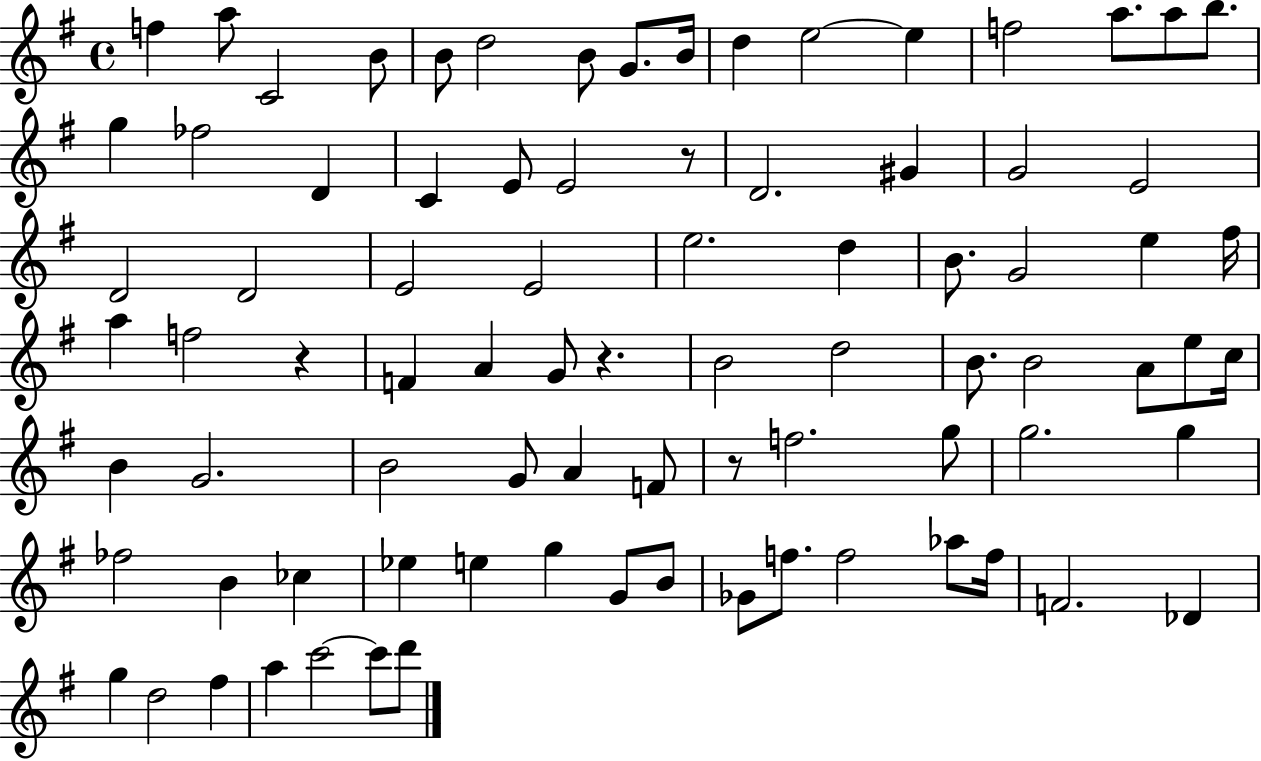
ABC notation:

X:1
T:
M:C
L:1/8
K:G
=f2 a C4 B | B d4 B G3/2 B/2 | d2 e4- e2 | =f4 a3/2 a b3/2 |
g2 _f4 D2 | C2 E E4 z | D6 ^G2 | G4 E4 |
D4 D4 | E4 E4 | e6 d2 | B3/2 G4 e2 f/2 |
a2 =f4 z2 | =F2 A2 G z3 | B4 d4 | B3/2 B4 A e c/2 |
B2 G6 | B4 G A2 =F | z =f6 g | g6 g2 |
_f4 B2 _c2 | _e2 =e2 g2 G B | _G =f3/2 =f4 _a =f/2 | =F6 _D2 |
g2 d4 f2 | a2 c'4- c' d' |]